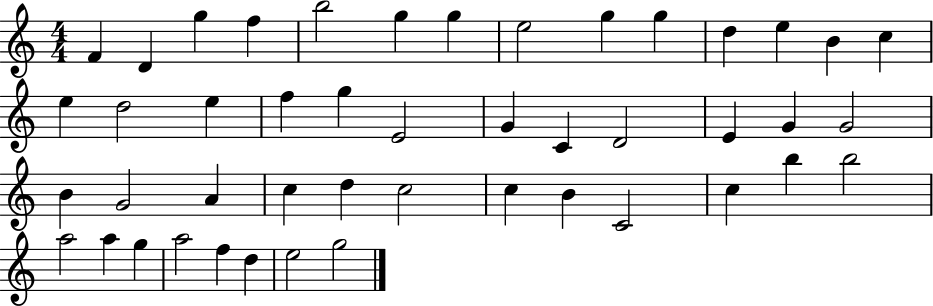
F4/q D4/q G5/q F5/q B5/h G5/q G5/q E5/h G5/q G5/q D5/q E5/q B4/q C5/q E5/q D5/h E5/q F5/q G5/q E4/h G4/q C4/q D4/h E4/q G4/q G4/h B4/q G4/h A4/q C5/q D5/q C5/h C5/q B4/q C4/h C5/q B5/q B5/h A5/h A5/q G5/q A5/h F5/q D5/q E5/h G5/h